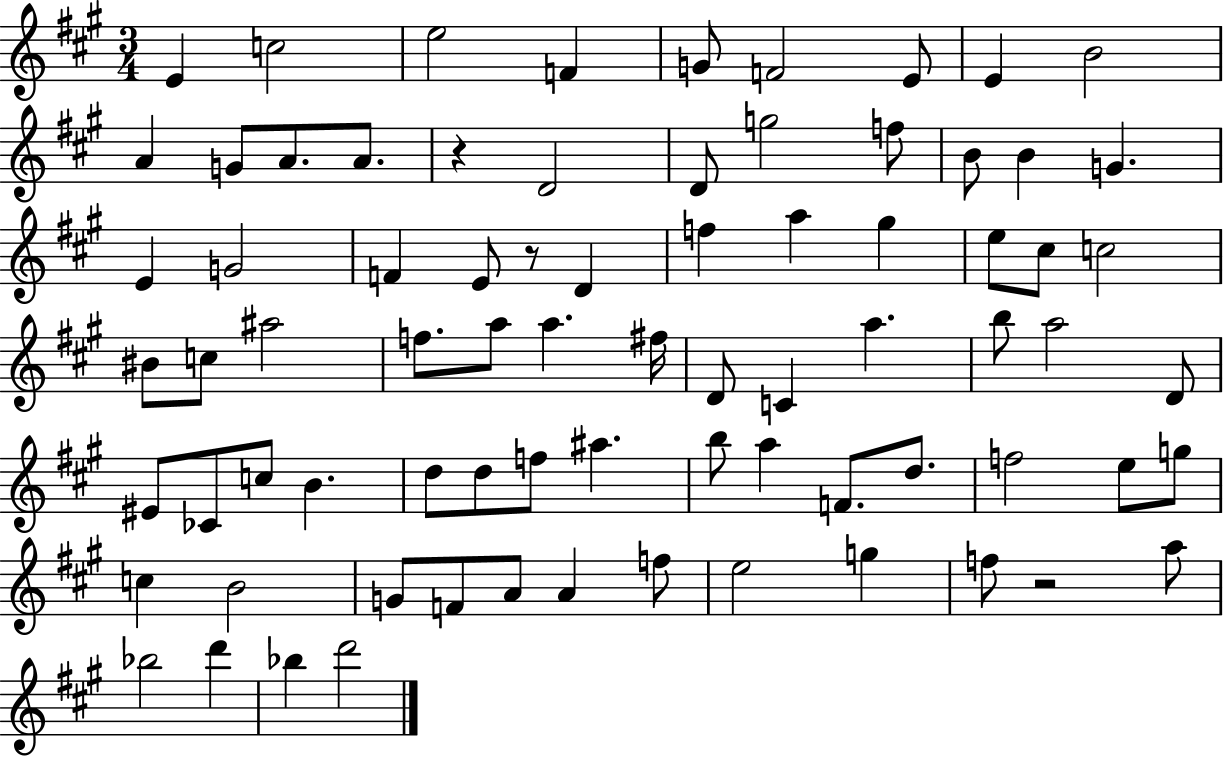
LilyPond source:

{
  \clef treble
  \numericTimeSignature
  \time 3/4
  \key a \major
  e'4 c''2 | e''2 f'4 | g'8 f'2 e'8 | e'4 b'2 | \break a'4 g'8 a'8. a'8. | r4 d'2 | d'8 g''2 f''8 | b'8 b'4 g'4. | \break e'4 g'2 | f'4 e'8 r8 d'4 | f''4 a''4 gis''4 | e''8 cis''8 c''2 | \break bis'8 c''8 ais''2 | f''8. a''8 a''4. fis''16 | d'8 c'4 a''4. | b''8 a''2 d'8 | \break eis'8 ces'8 c''8 b'4. | d''8 d''8 f''8 ais''4. | b''8 a''4 f'8. d''8. | f''2 e''8 g''8 | \break c''4 b'2 | g'8 f'8 a'8 a'4 f''8 | e''2 g''4 | f''8 r2 a''8 | \break bes''2 d'''4 | bes''4 d'''2 | \bar "|."
}